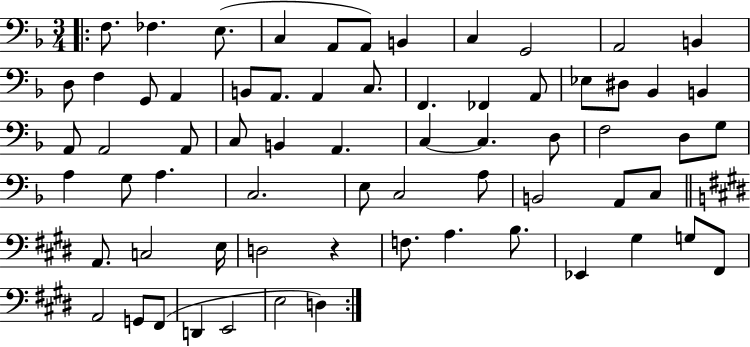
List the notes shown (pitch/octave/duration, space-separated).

F3/e. Fb3/q. E3/e. C3/q A2/e A2/e B2/q C3/q G2/h A2/h B2/q D3/e F3/q G2/e A2/q B2/e A2/e. A2/q C3/e. F2/q. Fb2/q A2/e Eb3/e D#3/e Bb2/q B2/q A2/e A2/h A2/e C3/e B2/q A2/q. C3/q C3/q. D3/e F3/h D3/e G3/e A3/q G3/e A3/q. C3/h. E3/e C3/h A3/e B2/h A2/e C3/e A2/e. C3/h E3/s D3/h R/q F3/e. A3/q. B3/e. Eb2/q G#3/q G3/e F#2/e A2/h G2/e F#2/e D2/q E2/h E3/h D3/q